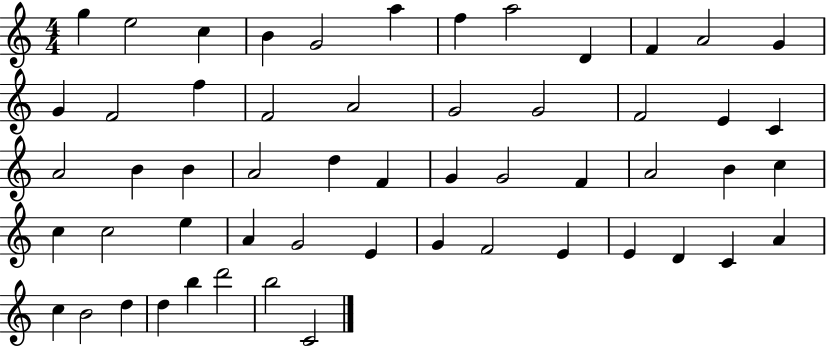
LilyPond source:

{
  \clef treble
  \numericTimeSignature
  \time 4/4
  \key c \major
  g''4 e''2 c''4 | b'4 g'2 a''4 | f''4 a''2 d'4 | f'4 a'2 g'4 | \break g'4 f'2 f''4 | f'2 a'2 | g'2 g'2 | f'2 e'4 c'4 | \break a'2 b'4 b'4 | a'2 d''4 f'4 | g'4 g'2 f'4 | a'2 b'4 c''4 | \break c''4 c''2 e''4 | a'4 g'2 e'4 | g'4 f'2 e'4 | e'4 d'4 c'4 a'4 | \break c''4 b'2 d''4 | d''4 b''4 d'''2 | b''2 c'2 | \bar "|."
}